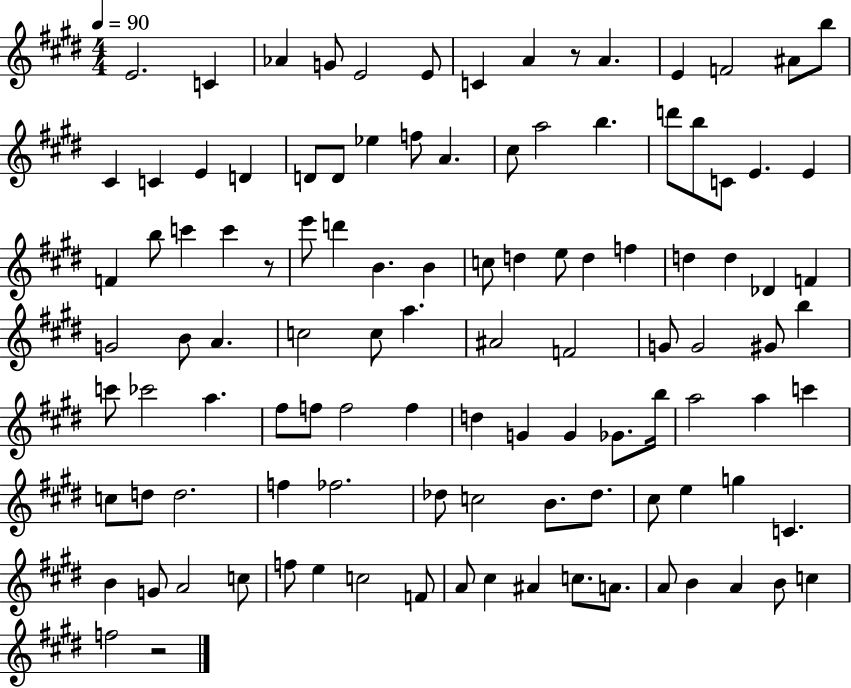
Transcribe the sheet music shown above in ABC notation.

X:1
T:
M:4/4
L:1/8
Q:1/4=90
K:E
E6 =C2 | _A2 =G E4 E | =C2 A2 z A3 | E2 =F4 ^A b |
C2 =C2 E2 =D2 | =D =D _e2 =f A3 | c a4 b3 | =d' b =C E3 E2 |
=F2 b =c'2 =c'2 z | e' =d'2 B3 B2 | =c =d2 e =d2 =f2 | =d2 =d2 _D2 =F2 |
=G4 B A3 | =c4 =c a3 | ^A4 =F4 | =G =G4 ^G b2 |
=c' _c'4 a3 | f =f =f4 =f2 | =d2 =G2 =G2 _G3/2 b/2 | a4 a2 =c'2 |
=c =d =d6 | =f2 _f6 | _d =c4 B3/2 _d3/2 | c e2 =g2 =C3 |
B2 =G A4 =c | =f e2 =c4 =F | A c2 ^A2 =c3/2 =A3/2 | A B2 A2 B =c2 |
=f4 z4 |]